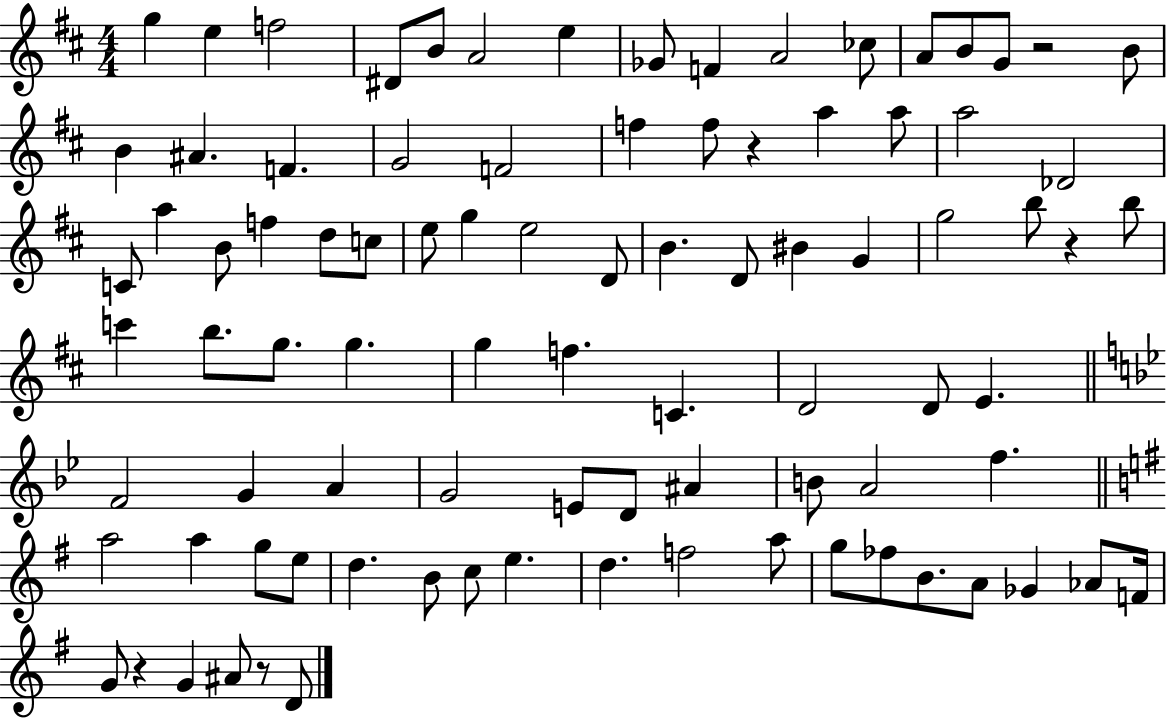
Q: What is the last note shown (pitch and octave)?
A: D4